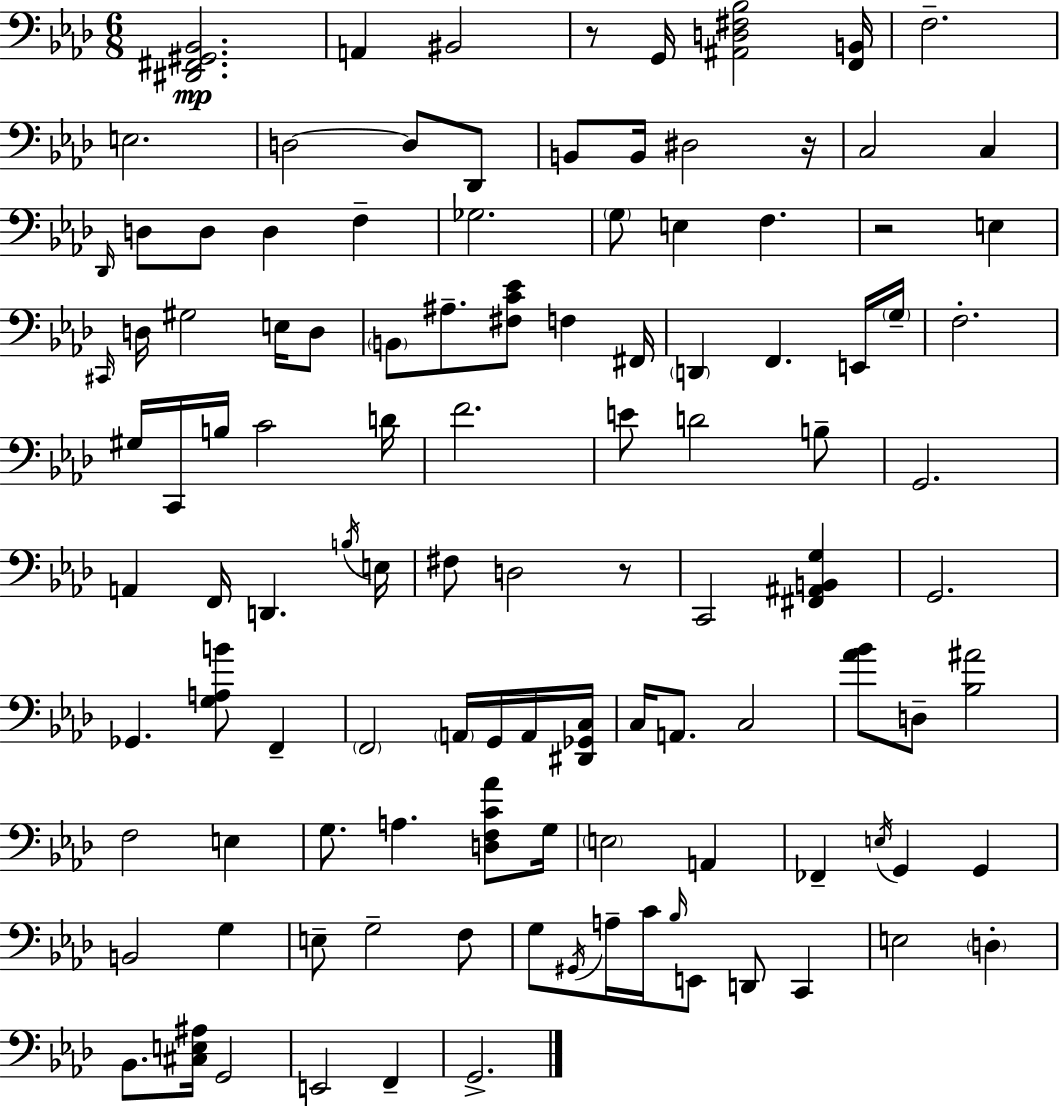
X:1
T:
M:6/8
L:1/8
K:Ab clef=bass
!mp![^D,,^F,,^G,,B,,]6 | =A,,2 ^B,,4 | z G,,/2 [^A,,=D,^F,B,]4 [=F,,=B,,]/2 | !tenuto!F,6 |
=E,6 | =D,4- =D, _D,, | =B,, =B,,/2 ^D,4 z/2 | C,4 C,2 |
{D,,/2} =D, =D, =D,2 !tenuto!F,2 | _G,6 | G, =E,2 F,3 | z4 =E,2 |
{^C,,/2} =D,/2 ^G,4 =E,/2 =D, | =B,, !tenuto!^A,3/2 [^F,CE] =F,2 ^F,,/2 | =D,,2 F,,3 =E,,/2 !tenuto!G,/2 | .F,6 |
^G,/2 C,,/2 =B,/2 C4 =D/2 | F6 | =E =D4 !tenuto!=B, | G,,6 |
=A,,2 F,,/2 =D,,3 {/=B,/2} =E,/2 | ^F, =D,4 z | C,,4 [^F,,^A,,=B,,G,]2 | G,,6 |
_G,,3 [=G,=A,=B] !tenuto!F,,2 | F,,4 =A,,/2 G,,/2 =A,,/2 [^D,,_G,,C,]/2 | C,/2 =A,,3/2 C,4 | [AB] !tenuto!=D, [B,^A]4 |
F,4 =E,2 | G,3/2 =A,3 [=D,F,C_A] G,/2 | =E,4 =A,,2 | !tenuto!_F,,2 {/=E,/2} G,,2 G,,2 |
=B,,4 G,2 | !tenuto!=E, !tenuto!G,4 F, | G, {/^G,,/2} !tenuto!=A,/2 C/2 {B,/2} =E,, =D,, C,,2 | =E,4 .=D,2 |
B,,3/2 [^C,=E,^A,]/2 G,,4 | =E,,4 !tenuto!F,,2 | !accent!G,,6 |]